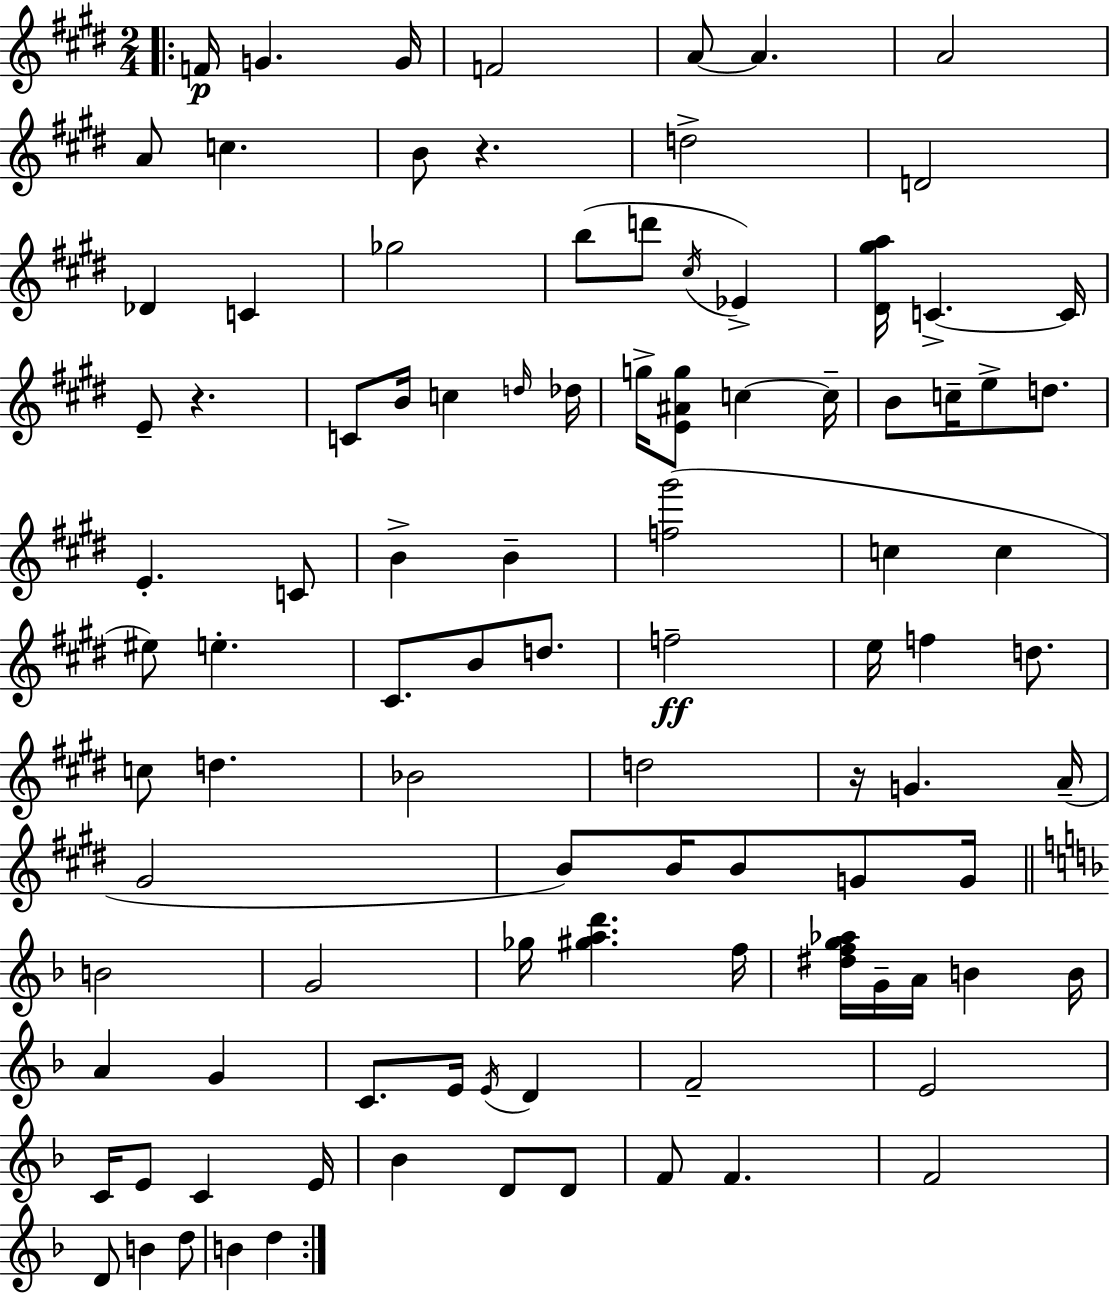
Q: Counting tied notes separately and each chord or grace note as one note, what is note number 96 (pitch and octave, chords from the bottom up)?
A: B4